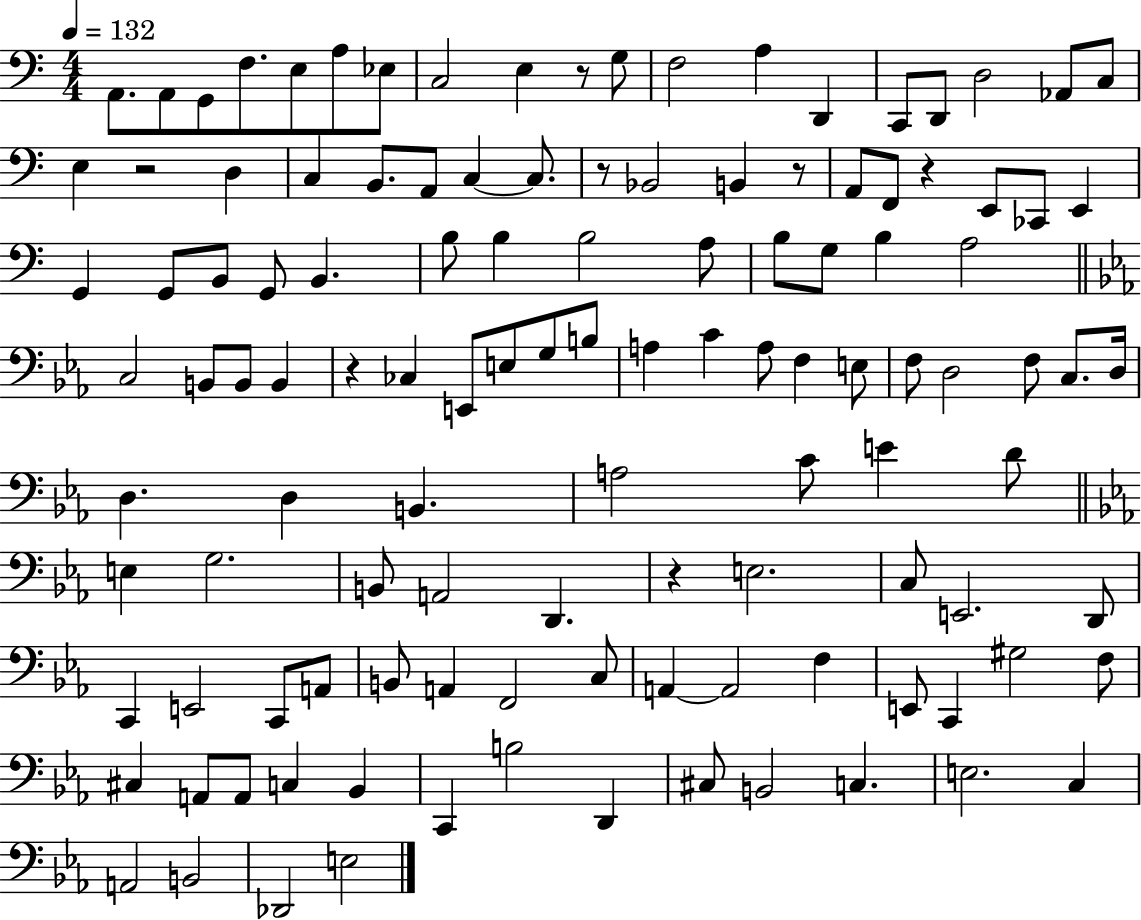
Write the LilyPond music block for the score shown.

{
  \clef bass
  \numericTimeSignature
  \time 4/4
  \key c \major
  \tempo 4 = 132
  a,8. a,8 g,8 f8. e8 a8 ees8 | c2 e4 r8 g8 | f2 a4 d,4 | c,8 d,8 d2 aes,8 c8 | \break e4 r2 d4 | c4 b,8. a,8 c4~ c8. | r8 bes,2 b,4 r8 | a,8 f,8 r4 e,8 ces,8 e,4 | \break g,4 g,8 b,8 g,8 b,4. | b8 b4 b2 a8 | b8 g8 b4 a2 | \bar "||" \break \key c \minor c2 b,8 b,8 b,4 | r4 ces4 e,8 e8 g8 b8 | a4 c'4 a8 f4 e8 | f8 d2 f8 c8. d16 | \break d4. d4 b,4. | a2 c'8 e'4 d'8 | \bar "||" \break \key c \minor e4 g2. | b,8 a,2 d,4. | r4 e2. | c8 e,2. d,8 | \break c,4 e,2 c,8 a,8 | b,8 a,4 f,2 c8 | a,4~ a,2 f4 | e,8 c,4 gis2 f8 | \break cis4 a,8 a,8 c4 bes,4 | c,4 b2 d,4 | cis8 b,2 c4. | e2. c4 | \break a,2 b,2 | des,2 e2 | \bar "|."
}